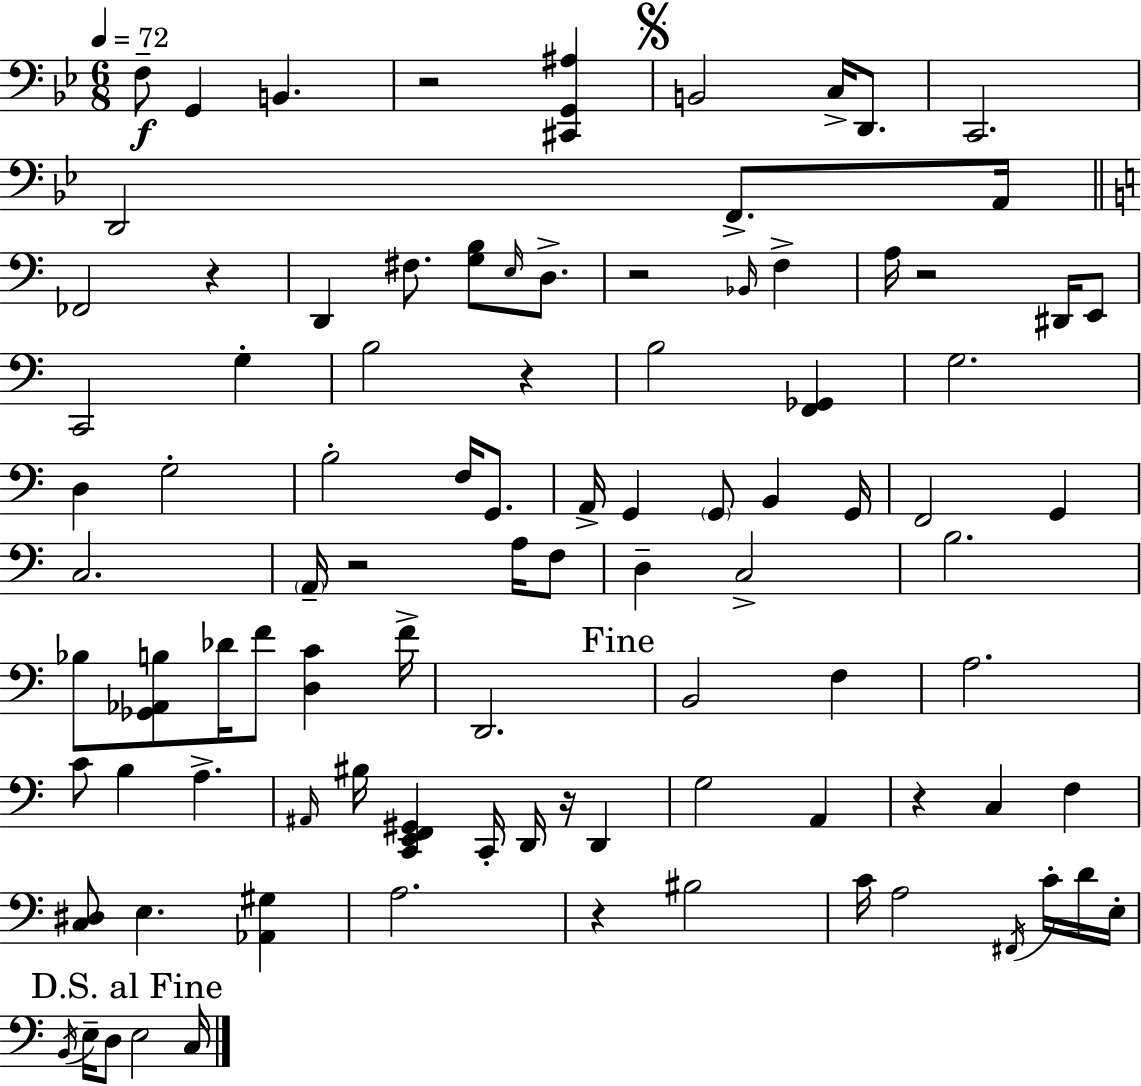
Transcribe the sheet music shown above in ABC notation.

X:1
T:
M:6/8
L:1/8
Q:1/4=72
K:Bb clef=bass
!f!!tenuto!F, G,,2 =B,,3 | z4 [^C,,G,,^A,]2 !segno!| =B,,4 !accent!C,/2 D,,3/2 | C,,6 |
D,,4 !accent!F,,3/2 A,,/2 ||
K:Am clef=bass
_F,,4 z2 | D,,2 ^F,3/2 [G,B,] {E,/2} !accent!D,3/2 | z4 {_B,,/2} !accent!F,2 | A,/2 z4 ^D,,/2 E,, |
C,,4 .G,2 | B,4 z2 | B,4 [F,,_G,,]2 | G,6 |
D,2 .G,4 | .B,4 F,/2 G,,3/2 | !accent!A,,/2 G,,2 G,, B,,2 G,,/2 | F,,4 G,,2 |
C,6 | !tenuto!A,,/2 z4 A,/2 F, | !tenuto!D,2 !accent!C,4 | B,6 |
_B, [_G,,_A,,=B,] _D/2 F [=D,C]2 !accent!F/2 | D,,6 "^Fine"| B,,4 F,2 | A,6 |
C B,2 !accent!A,3 | {^A,,/2} ^B,/2 [C,,E,,F,,^G,,]2 .C,,/2 D,,/2 z/2 D,,2 | G,4 A,,2 | z2 C,2 F,2 |
[C,^D,] E,3 [_A,,^G,]2 | A,6 | z2 ^B,4 | C/2 A,4 {/^F,,/2} .C/2 D/2 .E,/2 |
{/B,,/2} !tenuto!E,/2 D, E,4 C,/2 "^D.S. al Fine"|]